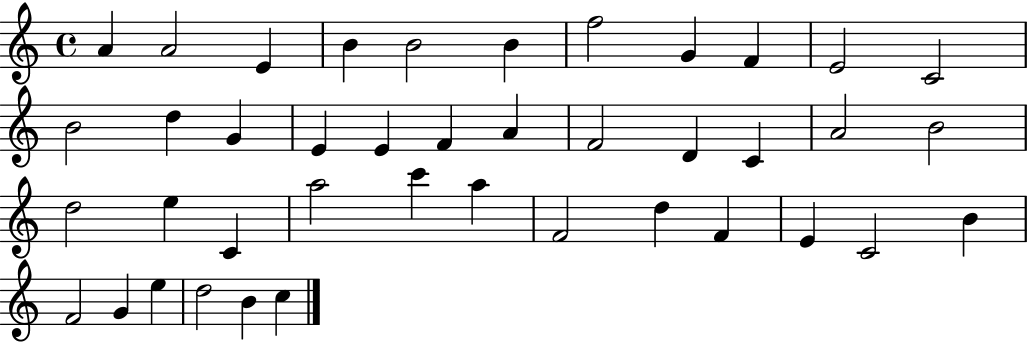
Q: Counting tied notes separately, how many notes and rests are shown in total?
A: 41